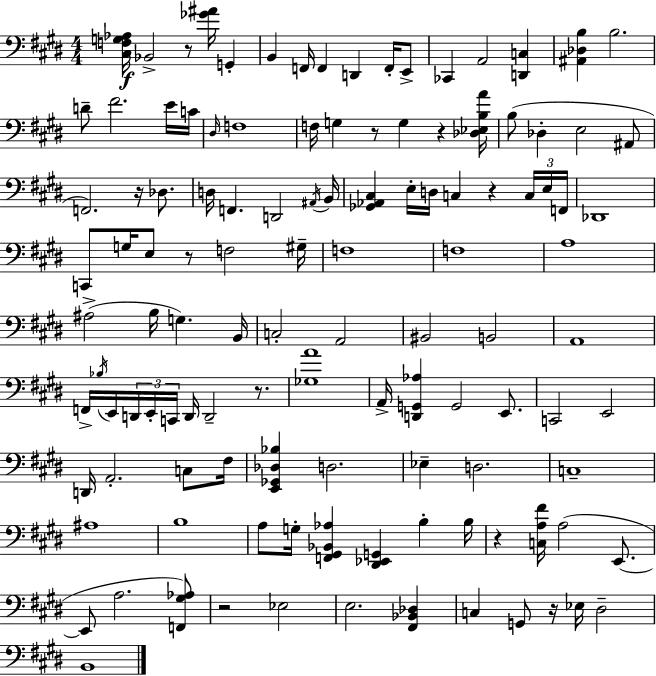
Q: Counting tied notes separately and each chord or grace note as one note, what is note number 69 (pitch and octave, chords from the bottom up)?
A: D2